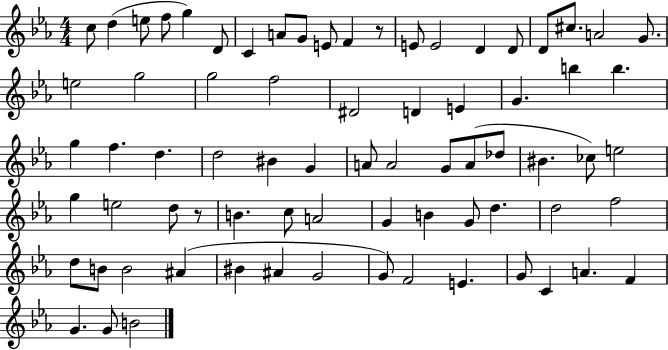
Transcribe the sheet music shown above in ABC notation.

X:1
T:
M:4/4
L:1/8
K:Eb
c (d2 =e f g2) D | C2 =A G =E F2 z | =E =E4 D2 D | D ^c3/2 =A4 G3/2 |
=e4 g4 | g4 f4 | ^D4 =D2 =E2 | G3 =b2 =b3 |
g2 f3 d3 | d4 ^B2 G2 | =A =A4 G (=A _d | ^B3 _c) =e4 |
g2 =e4 d z | =B3 c =A4 | G2 =B2 G d3 | d4 f4 |
d =B =B4 (^A2 | ^B2 ^A2 G4 | G) F4 =E3 | G C2 =A3 F2 |
G3 G =B4 |]